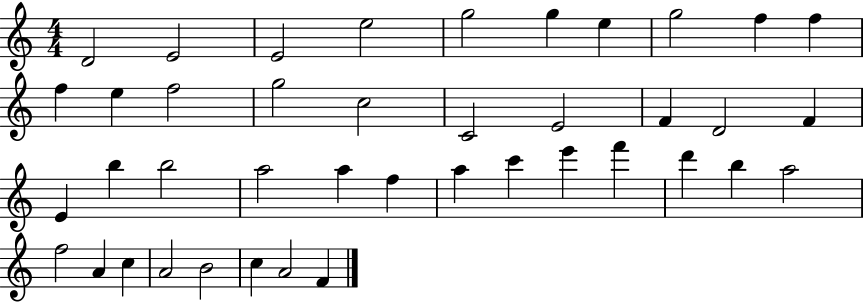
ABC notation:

X:1
T:
M:4/4
L:1/8
K:C
D4 E4 | E4 e4 | g4 g2 e2 | g4 f2 f2 |
f2 e2 f4 | g4 c4 | C4 E4 | F2 D4 F2 |
E2 b2 b4 | a4 a2 f2 | a2 c'2 e'2 f'2 | d'2 b2 a4 |
f4 A2 c2 | A4 B4 | c2 A4 F2 |]